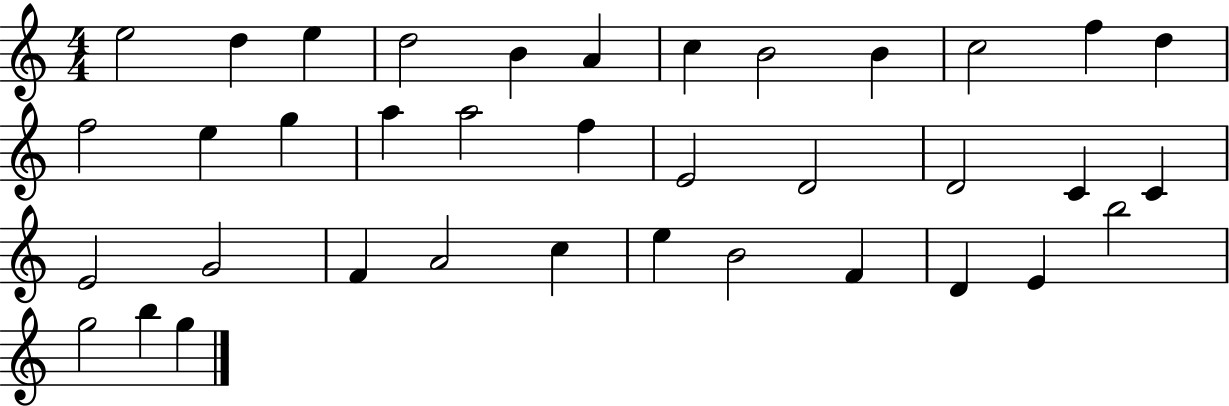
X:1
T:
M:4/4
L:1/8
K:C
e4 d2 e2 | d4 B2 A2 | c2 B4 B2 | c4 f2 d2 |
f4 e2 g2 | a2 a4 f2 | E4 D4 | D4 C2 C2 |
E4 G4 | F2 A4 c2 | e2 B4 F2 | D2 E2 b4 |
g4 b2 g2 |]